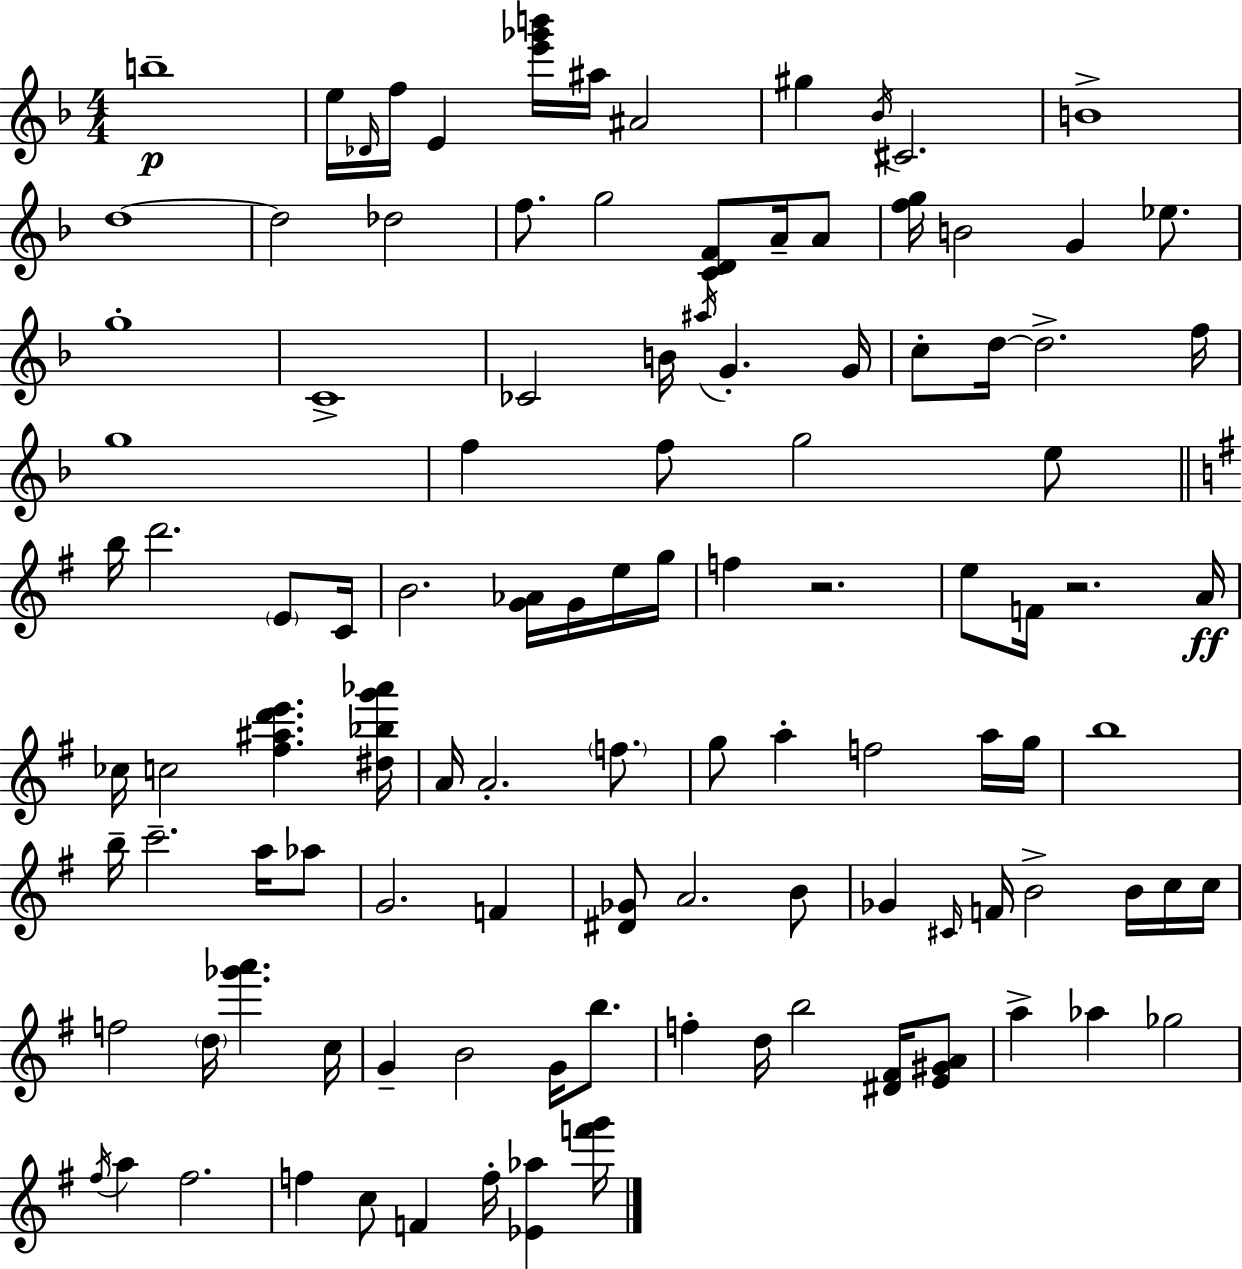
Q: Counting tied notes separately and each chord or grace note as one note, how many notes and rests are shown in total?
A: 109